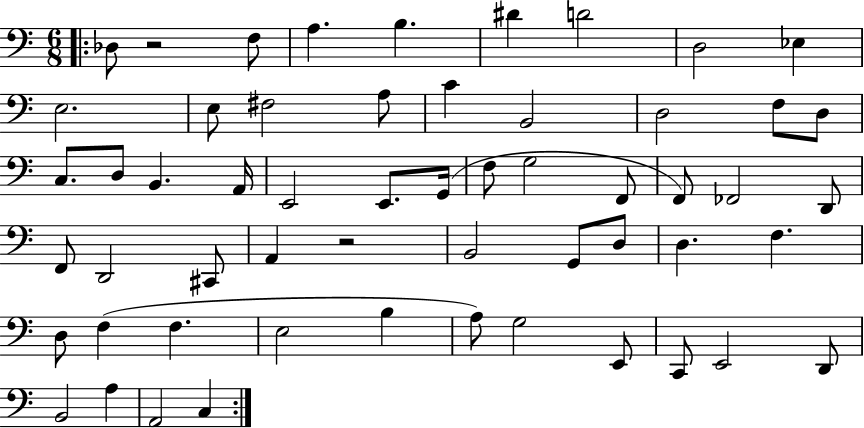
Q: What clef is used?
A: bass